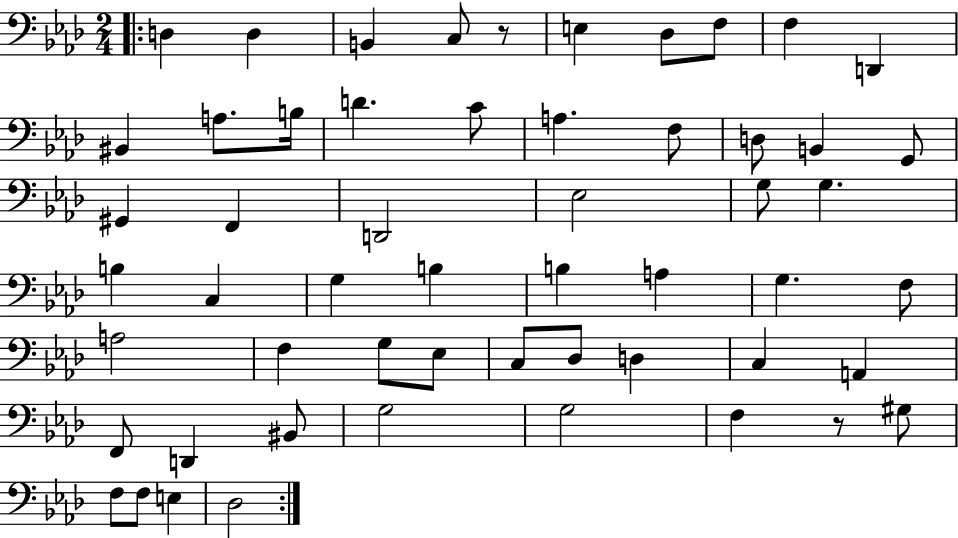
{
  \clef bass
  \numericTimeSignature
  \time 2/4
  \key aes \major
  \repeat volta 2 { \bar ".|:" d4 d4 | b,4 c8 r8 | e4 des8 f8 | f4 d,4 | \break bis,4 a8. b16 | d'4. c'8 | a4. f8 | d8 b,4 g,8 | \break gis,4 f,4 | d,2 | ees2 | g8 g4. | \break b4 c4 | g4 b4 | b4 a4 | g4. f8 | \break a2 | f4 g8 ees8 | c8 des8 d4 | c4 a,4 | \break f,8 d,4 bis,8 | g2 | g2 | f4 r8 gis8 | \break f8 f8 e4 | des2 | }
}